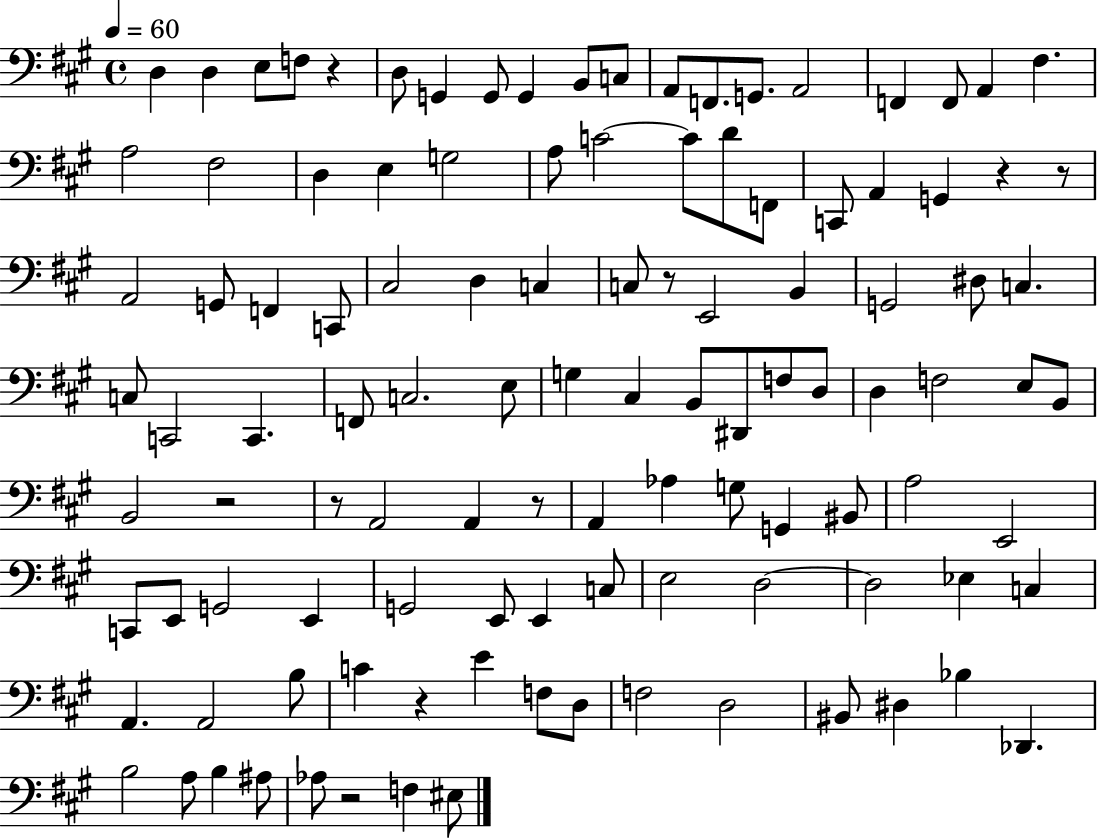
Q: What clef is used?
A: bass